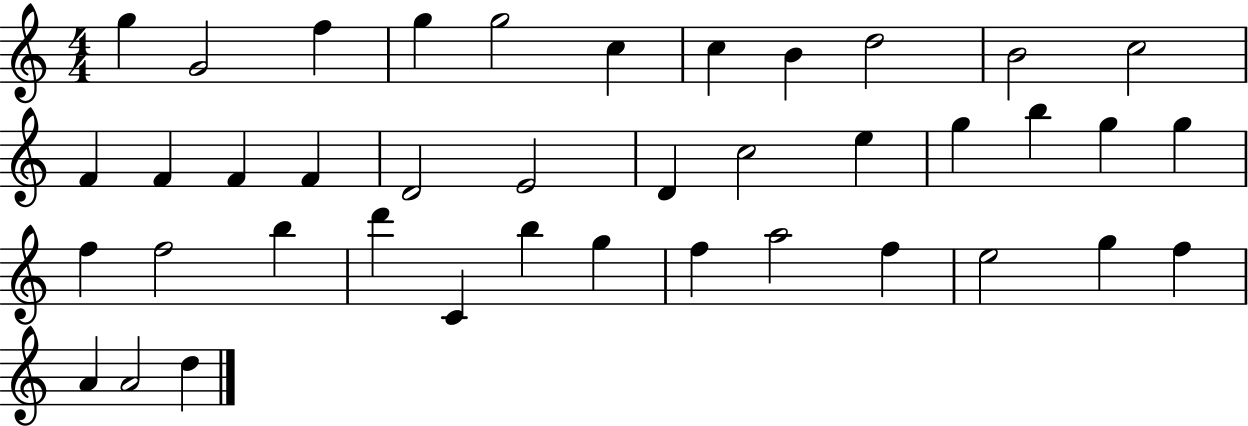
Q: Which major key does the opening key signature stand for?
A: C major